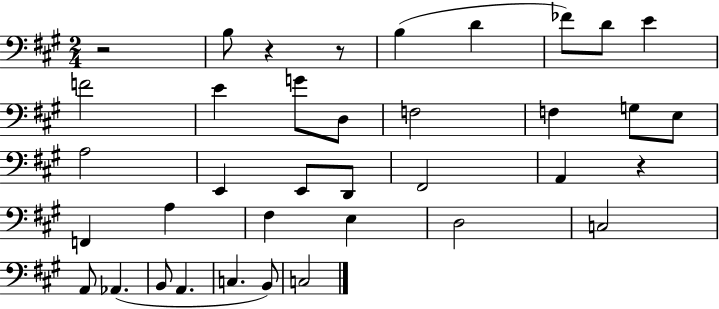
{
  \clef bass
  \numericTimeSignature
  \time 2/4
  \key a \major
  r2 | b8 r4 r8 | b4( d'4 | fes'8) d'8 e'4 | \break f'2 | e'4 g'8 d8 | f2 | f4 g8 e8 | \break a2 | e,4 e,8 d,8 | fis,2 | a,4 r4 | \break f,4 a4 | fis4 e4 | d2 | c2 | \break a,8 aes,4.( | b,8 a,4. | c4. b,8) | c2 | \break \bar "|."
}